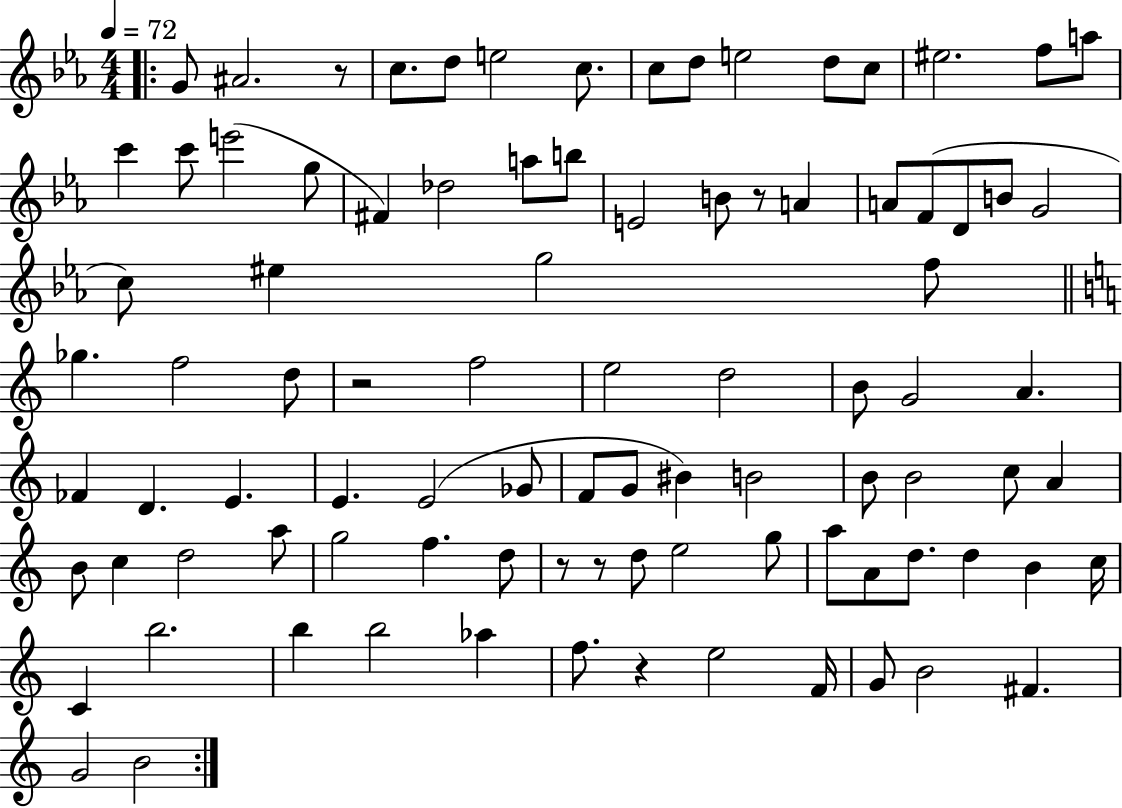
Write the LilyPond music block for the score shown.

{
  \clef treble
  \numericTimeSignature
  \time 4/4
  \key ees \major
  \tempo 4 = 72
  \repeat volta 2 { \bar ".|:" g'8 ais'2. r8 | c''8. d''8 e''2 c''8. | c''8 d''8 e''2 d''8 c''8 | eis''2. f''8 a''8 | \break c'''4 c'''8 e'''2( g''8 | fis'4) des''2 a''8 b''8 | e'2 b'8 r8 a'4 | a'8 f'8( d'8 b'8 g'2 | \break c''8) eis''4 g''2 f''8 | \bar "||" \break \key a \minor ges''4. f''2 d''8 | r2 f''2 | e''2 d''2 | b'8 g'2 a'4. | \break fes'4 d'4. e'4. | e'4. e'2( ges'8 | f'8 g'8 bis'4) b'2 | b'8 b'2 c''8 a'4 | \break b'8 c''4 d''2 a''8 | g''2 f''4. d''8 | r8 r8 d''8 e''2 g''8 | a''8 a'8 d''8. d''4 b'4 c''16 | \break c'4 b''2. | b''4 b''2 aes''4 | f''8. r4 e''2 f'16 | g'8 b'2 fis'4. | \break g'2 b'2 | }
}